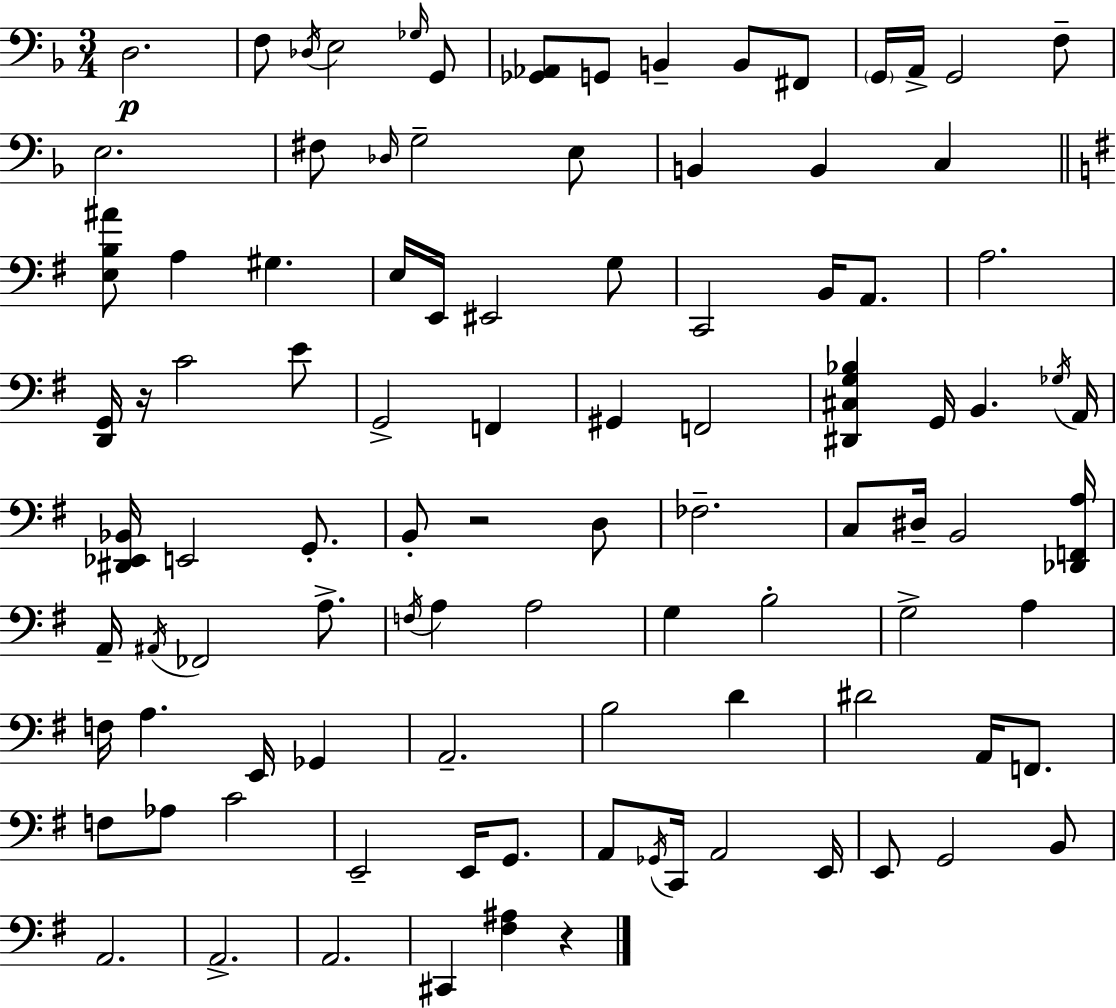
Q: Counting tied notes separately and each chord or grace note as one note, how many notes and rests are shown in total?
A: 99